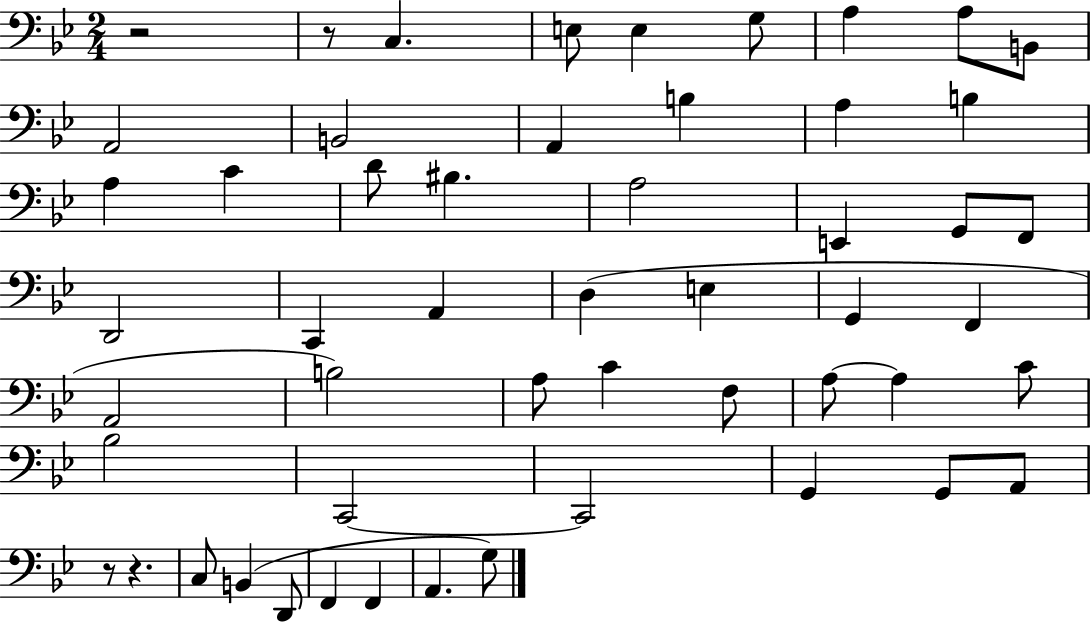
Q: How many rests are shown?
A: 4